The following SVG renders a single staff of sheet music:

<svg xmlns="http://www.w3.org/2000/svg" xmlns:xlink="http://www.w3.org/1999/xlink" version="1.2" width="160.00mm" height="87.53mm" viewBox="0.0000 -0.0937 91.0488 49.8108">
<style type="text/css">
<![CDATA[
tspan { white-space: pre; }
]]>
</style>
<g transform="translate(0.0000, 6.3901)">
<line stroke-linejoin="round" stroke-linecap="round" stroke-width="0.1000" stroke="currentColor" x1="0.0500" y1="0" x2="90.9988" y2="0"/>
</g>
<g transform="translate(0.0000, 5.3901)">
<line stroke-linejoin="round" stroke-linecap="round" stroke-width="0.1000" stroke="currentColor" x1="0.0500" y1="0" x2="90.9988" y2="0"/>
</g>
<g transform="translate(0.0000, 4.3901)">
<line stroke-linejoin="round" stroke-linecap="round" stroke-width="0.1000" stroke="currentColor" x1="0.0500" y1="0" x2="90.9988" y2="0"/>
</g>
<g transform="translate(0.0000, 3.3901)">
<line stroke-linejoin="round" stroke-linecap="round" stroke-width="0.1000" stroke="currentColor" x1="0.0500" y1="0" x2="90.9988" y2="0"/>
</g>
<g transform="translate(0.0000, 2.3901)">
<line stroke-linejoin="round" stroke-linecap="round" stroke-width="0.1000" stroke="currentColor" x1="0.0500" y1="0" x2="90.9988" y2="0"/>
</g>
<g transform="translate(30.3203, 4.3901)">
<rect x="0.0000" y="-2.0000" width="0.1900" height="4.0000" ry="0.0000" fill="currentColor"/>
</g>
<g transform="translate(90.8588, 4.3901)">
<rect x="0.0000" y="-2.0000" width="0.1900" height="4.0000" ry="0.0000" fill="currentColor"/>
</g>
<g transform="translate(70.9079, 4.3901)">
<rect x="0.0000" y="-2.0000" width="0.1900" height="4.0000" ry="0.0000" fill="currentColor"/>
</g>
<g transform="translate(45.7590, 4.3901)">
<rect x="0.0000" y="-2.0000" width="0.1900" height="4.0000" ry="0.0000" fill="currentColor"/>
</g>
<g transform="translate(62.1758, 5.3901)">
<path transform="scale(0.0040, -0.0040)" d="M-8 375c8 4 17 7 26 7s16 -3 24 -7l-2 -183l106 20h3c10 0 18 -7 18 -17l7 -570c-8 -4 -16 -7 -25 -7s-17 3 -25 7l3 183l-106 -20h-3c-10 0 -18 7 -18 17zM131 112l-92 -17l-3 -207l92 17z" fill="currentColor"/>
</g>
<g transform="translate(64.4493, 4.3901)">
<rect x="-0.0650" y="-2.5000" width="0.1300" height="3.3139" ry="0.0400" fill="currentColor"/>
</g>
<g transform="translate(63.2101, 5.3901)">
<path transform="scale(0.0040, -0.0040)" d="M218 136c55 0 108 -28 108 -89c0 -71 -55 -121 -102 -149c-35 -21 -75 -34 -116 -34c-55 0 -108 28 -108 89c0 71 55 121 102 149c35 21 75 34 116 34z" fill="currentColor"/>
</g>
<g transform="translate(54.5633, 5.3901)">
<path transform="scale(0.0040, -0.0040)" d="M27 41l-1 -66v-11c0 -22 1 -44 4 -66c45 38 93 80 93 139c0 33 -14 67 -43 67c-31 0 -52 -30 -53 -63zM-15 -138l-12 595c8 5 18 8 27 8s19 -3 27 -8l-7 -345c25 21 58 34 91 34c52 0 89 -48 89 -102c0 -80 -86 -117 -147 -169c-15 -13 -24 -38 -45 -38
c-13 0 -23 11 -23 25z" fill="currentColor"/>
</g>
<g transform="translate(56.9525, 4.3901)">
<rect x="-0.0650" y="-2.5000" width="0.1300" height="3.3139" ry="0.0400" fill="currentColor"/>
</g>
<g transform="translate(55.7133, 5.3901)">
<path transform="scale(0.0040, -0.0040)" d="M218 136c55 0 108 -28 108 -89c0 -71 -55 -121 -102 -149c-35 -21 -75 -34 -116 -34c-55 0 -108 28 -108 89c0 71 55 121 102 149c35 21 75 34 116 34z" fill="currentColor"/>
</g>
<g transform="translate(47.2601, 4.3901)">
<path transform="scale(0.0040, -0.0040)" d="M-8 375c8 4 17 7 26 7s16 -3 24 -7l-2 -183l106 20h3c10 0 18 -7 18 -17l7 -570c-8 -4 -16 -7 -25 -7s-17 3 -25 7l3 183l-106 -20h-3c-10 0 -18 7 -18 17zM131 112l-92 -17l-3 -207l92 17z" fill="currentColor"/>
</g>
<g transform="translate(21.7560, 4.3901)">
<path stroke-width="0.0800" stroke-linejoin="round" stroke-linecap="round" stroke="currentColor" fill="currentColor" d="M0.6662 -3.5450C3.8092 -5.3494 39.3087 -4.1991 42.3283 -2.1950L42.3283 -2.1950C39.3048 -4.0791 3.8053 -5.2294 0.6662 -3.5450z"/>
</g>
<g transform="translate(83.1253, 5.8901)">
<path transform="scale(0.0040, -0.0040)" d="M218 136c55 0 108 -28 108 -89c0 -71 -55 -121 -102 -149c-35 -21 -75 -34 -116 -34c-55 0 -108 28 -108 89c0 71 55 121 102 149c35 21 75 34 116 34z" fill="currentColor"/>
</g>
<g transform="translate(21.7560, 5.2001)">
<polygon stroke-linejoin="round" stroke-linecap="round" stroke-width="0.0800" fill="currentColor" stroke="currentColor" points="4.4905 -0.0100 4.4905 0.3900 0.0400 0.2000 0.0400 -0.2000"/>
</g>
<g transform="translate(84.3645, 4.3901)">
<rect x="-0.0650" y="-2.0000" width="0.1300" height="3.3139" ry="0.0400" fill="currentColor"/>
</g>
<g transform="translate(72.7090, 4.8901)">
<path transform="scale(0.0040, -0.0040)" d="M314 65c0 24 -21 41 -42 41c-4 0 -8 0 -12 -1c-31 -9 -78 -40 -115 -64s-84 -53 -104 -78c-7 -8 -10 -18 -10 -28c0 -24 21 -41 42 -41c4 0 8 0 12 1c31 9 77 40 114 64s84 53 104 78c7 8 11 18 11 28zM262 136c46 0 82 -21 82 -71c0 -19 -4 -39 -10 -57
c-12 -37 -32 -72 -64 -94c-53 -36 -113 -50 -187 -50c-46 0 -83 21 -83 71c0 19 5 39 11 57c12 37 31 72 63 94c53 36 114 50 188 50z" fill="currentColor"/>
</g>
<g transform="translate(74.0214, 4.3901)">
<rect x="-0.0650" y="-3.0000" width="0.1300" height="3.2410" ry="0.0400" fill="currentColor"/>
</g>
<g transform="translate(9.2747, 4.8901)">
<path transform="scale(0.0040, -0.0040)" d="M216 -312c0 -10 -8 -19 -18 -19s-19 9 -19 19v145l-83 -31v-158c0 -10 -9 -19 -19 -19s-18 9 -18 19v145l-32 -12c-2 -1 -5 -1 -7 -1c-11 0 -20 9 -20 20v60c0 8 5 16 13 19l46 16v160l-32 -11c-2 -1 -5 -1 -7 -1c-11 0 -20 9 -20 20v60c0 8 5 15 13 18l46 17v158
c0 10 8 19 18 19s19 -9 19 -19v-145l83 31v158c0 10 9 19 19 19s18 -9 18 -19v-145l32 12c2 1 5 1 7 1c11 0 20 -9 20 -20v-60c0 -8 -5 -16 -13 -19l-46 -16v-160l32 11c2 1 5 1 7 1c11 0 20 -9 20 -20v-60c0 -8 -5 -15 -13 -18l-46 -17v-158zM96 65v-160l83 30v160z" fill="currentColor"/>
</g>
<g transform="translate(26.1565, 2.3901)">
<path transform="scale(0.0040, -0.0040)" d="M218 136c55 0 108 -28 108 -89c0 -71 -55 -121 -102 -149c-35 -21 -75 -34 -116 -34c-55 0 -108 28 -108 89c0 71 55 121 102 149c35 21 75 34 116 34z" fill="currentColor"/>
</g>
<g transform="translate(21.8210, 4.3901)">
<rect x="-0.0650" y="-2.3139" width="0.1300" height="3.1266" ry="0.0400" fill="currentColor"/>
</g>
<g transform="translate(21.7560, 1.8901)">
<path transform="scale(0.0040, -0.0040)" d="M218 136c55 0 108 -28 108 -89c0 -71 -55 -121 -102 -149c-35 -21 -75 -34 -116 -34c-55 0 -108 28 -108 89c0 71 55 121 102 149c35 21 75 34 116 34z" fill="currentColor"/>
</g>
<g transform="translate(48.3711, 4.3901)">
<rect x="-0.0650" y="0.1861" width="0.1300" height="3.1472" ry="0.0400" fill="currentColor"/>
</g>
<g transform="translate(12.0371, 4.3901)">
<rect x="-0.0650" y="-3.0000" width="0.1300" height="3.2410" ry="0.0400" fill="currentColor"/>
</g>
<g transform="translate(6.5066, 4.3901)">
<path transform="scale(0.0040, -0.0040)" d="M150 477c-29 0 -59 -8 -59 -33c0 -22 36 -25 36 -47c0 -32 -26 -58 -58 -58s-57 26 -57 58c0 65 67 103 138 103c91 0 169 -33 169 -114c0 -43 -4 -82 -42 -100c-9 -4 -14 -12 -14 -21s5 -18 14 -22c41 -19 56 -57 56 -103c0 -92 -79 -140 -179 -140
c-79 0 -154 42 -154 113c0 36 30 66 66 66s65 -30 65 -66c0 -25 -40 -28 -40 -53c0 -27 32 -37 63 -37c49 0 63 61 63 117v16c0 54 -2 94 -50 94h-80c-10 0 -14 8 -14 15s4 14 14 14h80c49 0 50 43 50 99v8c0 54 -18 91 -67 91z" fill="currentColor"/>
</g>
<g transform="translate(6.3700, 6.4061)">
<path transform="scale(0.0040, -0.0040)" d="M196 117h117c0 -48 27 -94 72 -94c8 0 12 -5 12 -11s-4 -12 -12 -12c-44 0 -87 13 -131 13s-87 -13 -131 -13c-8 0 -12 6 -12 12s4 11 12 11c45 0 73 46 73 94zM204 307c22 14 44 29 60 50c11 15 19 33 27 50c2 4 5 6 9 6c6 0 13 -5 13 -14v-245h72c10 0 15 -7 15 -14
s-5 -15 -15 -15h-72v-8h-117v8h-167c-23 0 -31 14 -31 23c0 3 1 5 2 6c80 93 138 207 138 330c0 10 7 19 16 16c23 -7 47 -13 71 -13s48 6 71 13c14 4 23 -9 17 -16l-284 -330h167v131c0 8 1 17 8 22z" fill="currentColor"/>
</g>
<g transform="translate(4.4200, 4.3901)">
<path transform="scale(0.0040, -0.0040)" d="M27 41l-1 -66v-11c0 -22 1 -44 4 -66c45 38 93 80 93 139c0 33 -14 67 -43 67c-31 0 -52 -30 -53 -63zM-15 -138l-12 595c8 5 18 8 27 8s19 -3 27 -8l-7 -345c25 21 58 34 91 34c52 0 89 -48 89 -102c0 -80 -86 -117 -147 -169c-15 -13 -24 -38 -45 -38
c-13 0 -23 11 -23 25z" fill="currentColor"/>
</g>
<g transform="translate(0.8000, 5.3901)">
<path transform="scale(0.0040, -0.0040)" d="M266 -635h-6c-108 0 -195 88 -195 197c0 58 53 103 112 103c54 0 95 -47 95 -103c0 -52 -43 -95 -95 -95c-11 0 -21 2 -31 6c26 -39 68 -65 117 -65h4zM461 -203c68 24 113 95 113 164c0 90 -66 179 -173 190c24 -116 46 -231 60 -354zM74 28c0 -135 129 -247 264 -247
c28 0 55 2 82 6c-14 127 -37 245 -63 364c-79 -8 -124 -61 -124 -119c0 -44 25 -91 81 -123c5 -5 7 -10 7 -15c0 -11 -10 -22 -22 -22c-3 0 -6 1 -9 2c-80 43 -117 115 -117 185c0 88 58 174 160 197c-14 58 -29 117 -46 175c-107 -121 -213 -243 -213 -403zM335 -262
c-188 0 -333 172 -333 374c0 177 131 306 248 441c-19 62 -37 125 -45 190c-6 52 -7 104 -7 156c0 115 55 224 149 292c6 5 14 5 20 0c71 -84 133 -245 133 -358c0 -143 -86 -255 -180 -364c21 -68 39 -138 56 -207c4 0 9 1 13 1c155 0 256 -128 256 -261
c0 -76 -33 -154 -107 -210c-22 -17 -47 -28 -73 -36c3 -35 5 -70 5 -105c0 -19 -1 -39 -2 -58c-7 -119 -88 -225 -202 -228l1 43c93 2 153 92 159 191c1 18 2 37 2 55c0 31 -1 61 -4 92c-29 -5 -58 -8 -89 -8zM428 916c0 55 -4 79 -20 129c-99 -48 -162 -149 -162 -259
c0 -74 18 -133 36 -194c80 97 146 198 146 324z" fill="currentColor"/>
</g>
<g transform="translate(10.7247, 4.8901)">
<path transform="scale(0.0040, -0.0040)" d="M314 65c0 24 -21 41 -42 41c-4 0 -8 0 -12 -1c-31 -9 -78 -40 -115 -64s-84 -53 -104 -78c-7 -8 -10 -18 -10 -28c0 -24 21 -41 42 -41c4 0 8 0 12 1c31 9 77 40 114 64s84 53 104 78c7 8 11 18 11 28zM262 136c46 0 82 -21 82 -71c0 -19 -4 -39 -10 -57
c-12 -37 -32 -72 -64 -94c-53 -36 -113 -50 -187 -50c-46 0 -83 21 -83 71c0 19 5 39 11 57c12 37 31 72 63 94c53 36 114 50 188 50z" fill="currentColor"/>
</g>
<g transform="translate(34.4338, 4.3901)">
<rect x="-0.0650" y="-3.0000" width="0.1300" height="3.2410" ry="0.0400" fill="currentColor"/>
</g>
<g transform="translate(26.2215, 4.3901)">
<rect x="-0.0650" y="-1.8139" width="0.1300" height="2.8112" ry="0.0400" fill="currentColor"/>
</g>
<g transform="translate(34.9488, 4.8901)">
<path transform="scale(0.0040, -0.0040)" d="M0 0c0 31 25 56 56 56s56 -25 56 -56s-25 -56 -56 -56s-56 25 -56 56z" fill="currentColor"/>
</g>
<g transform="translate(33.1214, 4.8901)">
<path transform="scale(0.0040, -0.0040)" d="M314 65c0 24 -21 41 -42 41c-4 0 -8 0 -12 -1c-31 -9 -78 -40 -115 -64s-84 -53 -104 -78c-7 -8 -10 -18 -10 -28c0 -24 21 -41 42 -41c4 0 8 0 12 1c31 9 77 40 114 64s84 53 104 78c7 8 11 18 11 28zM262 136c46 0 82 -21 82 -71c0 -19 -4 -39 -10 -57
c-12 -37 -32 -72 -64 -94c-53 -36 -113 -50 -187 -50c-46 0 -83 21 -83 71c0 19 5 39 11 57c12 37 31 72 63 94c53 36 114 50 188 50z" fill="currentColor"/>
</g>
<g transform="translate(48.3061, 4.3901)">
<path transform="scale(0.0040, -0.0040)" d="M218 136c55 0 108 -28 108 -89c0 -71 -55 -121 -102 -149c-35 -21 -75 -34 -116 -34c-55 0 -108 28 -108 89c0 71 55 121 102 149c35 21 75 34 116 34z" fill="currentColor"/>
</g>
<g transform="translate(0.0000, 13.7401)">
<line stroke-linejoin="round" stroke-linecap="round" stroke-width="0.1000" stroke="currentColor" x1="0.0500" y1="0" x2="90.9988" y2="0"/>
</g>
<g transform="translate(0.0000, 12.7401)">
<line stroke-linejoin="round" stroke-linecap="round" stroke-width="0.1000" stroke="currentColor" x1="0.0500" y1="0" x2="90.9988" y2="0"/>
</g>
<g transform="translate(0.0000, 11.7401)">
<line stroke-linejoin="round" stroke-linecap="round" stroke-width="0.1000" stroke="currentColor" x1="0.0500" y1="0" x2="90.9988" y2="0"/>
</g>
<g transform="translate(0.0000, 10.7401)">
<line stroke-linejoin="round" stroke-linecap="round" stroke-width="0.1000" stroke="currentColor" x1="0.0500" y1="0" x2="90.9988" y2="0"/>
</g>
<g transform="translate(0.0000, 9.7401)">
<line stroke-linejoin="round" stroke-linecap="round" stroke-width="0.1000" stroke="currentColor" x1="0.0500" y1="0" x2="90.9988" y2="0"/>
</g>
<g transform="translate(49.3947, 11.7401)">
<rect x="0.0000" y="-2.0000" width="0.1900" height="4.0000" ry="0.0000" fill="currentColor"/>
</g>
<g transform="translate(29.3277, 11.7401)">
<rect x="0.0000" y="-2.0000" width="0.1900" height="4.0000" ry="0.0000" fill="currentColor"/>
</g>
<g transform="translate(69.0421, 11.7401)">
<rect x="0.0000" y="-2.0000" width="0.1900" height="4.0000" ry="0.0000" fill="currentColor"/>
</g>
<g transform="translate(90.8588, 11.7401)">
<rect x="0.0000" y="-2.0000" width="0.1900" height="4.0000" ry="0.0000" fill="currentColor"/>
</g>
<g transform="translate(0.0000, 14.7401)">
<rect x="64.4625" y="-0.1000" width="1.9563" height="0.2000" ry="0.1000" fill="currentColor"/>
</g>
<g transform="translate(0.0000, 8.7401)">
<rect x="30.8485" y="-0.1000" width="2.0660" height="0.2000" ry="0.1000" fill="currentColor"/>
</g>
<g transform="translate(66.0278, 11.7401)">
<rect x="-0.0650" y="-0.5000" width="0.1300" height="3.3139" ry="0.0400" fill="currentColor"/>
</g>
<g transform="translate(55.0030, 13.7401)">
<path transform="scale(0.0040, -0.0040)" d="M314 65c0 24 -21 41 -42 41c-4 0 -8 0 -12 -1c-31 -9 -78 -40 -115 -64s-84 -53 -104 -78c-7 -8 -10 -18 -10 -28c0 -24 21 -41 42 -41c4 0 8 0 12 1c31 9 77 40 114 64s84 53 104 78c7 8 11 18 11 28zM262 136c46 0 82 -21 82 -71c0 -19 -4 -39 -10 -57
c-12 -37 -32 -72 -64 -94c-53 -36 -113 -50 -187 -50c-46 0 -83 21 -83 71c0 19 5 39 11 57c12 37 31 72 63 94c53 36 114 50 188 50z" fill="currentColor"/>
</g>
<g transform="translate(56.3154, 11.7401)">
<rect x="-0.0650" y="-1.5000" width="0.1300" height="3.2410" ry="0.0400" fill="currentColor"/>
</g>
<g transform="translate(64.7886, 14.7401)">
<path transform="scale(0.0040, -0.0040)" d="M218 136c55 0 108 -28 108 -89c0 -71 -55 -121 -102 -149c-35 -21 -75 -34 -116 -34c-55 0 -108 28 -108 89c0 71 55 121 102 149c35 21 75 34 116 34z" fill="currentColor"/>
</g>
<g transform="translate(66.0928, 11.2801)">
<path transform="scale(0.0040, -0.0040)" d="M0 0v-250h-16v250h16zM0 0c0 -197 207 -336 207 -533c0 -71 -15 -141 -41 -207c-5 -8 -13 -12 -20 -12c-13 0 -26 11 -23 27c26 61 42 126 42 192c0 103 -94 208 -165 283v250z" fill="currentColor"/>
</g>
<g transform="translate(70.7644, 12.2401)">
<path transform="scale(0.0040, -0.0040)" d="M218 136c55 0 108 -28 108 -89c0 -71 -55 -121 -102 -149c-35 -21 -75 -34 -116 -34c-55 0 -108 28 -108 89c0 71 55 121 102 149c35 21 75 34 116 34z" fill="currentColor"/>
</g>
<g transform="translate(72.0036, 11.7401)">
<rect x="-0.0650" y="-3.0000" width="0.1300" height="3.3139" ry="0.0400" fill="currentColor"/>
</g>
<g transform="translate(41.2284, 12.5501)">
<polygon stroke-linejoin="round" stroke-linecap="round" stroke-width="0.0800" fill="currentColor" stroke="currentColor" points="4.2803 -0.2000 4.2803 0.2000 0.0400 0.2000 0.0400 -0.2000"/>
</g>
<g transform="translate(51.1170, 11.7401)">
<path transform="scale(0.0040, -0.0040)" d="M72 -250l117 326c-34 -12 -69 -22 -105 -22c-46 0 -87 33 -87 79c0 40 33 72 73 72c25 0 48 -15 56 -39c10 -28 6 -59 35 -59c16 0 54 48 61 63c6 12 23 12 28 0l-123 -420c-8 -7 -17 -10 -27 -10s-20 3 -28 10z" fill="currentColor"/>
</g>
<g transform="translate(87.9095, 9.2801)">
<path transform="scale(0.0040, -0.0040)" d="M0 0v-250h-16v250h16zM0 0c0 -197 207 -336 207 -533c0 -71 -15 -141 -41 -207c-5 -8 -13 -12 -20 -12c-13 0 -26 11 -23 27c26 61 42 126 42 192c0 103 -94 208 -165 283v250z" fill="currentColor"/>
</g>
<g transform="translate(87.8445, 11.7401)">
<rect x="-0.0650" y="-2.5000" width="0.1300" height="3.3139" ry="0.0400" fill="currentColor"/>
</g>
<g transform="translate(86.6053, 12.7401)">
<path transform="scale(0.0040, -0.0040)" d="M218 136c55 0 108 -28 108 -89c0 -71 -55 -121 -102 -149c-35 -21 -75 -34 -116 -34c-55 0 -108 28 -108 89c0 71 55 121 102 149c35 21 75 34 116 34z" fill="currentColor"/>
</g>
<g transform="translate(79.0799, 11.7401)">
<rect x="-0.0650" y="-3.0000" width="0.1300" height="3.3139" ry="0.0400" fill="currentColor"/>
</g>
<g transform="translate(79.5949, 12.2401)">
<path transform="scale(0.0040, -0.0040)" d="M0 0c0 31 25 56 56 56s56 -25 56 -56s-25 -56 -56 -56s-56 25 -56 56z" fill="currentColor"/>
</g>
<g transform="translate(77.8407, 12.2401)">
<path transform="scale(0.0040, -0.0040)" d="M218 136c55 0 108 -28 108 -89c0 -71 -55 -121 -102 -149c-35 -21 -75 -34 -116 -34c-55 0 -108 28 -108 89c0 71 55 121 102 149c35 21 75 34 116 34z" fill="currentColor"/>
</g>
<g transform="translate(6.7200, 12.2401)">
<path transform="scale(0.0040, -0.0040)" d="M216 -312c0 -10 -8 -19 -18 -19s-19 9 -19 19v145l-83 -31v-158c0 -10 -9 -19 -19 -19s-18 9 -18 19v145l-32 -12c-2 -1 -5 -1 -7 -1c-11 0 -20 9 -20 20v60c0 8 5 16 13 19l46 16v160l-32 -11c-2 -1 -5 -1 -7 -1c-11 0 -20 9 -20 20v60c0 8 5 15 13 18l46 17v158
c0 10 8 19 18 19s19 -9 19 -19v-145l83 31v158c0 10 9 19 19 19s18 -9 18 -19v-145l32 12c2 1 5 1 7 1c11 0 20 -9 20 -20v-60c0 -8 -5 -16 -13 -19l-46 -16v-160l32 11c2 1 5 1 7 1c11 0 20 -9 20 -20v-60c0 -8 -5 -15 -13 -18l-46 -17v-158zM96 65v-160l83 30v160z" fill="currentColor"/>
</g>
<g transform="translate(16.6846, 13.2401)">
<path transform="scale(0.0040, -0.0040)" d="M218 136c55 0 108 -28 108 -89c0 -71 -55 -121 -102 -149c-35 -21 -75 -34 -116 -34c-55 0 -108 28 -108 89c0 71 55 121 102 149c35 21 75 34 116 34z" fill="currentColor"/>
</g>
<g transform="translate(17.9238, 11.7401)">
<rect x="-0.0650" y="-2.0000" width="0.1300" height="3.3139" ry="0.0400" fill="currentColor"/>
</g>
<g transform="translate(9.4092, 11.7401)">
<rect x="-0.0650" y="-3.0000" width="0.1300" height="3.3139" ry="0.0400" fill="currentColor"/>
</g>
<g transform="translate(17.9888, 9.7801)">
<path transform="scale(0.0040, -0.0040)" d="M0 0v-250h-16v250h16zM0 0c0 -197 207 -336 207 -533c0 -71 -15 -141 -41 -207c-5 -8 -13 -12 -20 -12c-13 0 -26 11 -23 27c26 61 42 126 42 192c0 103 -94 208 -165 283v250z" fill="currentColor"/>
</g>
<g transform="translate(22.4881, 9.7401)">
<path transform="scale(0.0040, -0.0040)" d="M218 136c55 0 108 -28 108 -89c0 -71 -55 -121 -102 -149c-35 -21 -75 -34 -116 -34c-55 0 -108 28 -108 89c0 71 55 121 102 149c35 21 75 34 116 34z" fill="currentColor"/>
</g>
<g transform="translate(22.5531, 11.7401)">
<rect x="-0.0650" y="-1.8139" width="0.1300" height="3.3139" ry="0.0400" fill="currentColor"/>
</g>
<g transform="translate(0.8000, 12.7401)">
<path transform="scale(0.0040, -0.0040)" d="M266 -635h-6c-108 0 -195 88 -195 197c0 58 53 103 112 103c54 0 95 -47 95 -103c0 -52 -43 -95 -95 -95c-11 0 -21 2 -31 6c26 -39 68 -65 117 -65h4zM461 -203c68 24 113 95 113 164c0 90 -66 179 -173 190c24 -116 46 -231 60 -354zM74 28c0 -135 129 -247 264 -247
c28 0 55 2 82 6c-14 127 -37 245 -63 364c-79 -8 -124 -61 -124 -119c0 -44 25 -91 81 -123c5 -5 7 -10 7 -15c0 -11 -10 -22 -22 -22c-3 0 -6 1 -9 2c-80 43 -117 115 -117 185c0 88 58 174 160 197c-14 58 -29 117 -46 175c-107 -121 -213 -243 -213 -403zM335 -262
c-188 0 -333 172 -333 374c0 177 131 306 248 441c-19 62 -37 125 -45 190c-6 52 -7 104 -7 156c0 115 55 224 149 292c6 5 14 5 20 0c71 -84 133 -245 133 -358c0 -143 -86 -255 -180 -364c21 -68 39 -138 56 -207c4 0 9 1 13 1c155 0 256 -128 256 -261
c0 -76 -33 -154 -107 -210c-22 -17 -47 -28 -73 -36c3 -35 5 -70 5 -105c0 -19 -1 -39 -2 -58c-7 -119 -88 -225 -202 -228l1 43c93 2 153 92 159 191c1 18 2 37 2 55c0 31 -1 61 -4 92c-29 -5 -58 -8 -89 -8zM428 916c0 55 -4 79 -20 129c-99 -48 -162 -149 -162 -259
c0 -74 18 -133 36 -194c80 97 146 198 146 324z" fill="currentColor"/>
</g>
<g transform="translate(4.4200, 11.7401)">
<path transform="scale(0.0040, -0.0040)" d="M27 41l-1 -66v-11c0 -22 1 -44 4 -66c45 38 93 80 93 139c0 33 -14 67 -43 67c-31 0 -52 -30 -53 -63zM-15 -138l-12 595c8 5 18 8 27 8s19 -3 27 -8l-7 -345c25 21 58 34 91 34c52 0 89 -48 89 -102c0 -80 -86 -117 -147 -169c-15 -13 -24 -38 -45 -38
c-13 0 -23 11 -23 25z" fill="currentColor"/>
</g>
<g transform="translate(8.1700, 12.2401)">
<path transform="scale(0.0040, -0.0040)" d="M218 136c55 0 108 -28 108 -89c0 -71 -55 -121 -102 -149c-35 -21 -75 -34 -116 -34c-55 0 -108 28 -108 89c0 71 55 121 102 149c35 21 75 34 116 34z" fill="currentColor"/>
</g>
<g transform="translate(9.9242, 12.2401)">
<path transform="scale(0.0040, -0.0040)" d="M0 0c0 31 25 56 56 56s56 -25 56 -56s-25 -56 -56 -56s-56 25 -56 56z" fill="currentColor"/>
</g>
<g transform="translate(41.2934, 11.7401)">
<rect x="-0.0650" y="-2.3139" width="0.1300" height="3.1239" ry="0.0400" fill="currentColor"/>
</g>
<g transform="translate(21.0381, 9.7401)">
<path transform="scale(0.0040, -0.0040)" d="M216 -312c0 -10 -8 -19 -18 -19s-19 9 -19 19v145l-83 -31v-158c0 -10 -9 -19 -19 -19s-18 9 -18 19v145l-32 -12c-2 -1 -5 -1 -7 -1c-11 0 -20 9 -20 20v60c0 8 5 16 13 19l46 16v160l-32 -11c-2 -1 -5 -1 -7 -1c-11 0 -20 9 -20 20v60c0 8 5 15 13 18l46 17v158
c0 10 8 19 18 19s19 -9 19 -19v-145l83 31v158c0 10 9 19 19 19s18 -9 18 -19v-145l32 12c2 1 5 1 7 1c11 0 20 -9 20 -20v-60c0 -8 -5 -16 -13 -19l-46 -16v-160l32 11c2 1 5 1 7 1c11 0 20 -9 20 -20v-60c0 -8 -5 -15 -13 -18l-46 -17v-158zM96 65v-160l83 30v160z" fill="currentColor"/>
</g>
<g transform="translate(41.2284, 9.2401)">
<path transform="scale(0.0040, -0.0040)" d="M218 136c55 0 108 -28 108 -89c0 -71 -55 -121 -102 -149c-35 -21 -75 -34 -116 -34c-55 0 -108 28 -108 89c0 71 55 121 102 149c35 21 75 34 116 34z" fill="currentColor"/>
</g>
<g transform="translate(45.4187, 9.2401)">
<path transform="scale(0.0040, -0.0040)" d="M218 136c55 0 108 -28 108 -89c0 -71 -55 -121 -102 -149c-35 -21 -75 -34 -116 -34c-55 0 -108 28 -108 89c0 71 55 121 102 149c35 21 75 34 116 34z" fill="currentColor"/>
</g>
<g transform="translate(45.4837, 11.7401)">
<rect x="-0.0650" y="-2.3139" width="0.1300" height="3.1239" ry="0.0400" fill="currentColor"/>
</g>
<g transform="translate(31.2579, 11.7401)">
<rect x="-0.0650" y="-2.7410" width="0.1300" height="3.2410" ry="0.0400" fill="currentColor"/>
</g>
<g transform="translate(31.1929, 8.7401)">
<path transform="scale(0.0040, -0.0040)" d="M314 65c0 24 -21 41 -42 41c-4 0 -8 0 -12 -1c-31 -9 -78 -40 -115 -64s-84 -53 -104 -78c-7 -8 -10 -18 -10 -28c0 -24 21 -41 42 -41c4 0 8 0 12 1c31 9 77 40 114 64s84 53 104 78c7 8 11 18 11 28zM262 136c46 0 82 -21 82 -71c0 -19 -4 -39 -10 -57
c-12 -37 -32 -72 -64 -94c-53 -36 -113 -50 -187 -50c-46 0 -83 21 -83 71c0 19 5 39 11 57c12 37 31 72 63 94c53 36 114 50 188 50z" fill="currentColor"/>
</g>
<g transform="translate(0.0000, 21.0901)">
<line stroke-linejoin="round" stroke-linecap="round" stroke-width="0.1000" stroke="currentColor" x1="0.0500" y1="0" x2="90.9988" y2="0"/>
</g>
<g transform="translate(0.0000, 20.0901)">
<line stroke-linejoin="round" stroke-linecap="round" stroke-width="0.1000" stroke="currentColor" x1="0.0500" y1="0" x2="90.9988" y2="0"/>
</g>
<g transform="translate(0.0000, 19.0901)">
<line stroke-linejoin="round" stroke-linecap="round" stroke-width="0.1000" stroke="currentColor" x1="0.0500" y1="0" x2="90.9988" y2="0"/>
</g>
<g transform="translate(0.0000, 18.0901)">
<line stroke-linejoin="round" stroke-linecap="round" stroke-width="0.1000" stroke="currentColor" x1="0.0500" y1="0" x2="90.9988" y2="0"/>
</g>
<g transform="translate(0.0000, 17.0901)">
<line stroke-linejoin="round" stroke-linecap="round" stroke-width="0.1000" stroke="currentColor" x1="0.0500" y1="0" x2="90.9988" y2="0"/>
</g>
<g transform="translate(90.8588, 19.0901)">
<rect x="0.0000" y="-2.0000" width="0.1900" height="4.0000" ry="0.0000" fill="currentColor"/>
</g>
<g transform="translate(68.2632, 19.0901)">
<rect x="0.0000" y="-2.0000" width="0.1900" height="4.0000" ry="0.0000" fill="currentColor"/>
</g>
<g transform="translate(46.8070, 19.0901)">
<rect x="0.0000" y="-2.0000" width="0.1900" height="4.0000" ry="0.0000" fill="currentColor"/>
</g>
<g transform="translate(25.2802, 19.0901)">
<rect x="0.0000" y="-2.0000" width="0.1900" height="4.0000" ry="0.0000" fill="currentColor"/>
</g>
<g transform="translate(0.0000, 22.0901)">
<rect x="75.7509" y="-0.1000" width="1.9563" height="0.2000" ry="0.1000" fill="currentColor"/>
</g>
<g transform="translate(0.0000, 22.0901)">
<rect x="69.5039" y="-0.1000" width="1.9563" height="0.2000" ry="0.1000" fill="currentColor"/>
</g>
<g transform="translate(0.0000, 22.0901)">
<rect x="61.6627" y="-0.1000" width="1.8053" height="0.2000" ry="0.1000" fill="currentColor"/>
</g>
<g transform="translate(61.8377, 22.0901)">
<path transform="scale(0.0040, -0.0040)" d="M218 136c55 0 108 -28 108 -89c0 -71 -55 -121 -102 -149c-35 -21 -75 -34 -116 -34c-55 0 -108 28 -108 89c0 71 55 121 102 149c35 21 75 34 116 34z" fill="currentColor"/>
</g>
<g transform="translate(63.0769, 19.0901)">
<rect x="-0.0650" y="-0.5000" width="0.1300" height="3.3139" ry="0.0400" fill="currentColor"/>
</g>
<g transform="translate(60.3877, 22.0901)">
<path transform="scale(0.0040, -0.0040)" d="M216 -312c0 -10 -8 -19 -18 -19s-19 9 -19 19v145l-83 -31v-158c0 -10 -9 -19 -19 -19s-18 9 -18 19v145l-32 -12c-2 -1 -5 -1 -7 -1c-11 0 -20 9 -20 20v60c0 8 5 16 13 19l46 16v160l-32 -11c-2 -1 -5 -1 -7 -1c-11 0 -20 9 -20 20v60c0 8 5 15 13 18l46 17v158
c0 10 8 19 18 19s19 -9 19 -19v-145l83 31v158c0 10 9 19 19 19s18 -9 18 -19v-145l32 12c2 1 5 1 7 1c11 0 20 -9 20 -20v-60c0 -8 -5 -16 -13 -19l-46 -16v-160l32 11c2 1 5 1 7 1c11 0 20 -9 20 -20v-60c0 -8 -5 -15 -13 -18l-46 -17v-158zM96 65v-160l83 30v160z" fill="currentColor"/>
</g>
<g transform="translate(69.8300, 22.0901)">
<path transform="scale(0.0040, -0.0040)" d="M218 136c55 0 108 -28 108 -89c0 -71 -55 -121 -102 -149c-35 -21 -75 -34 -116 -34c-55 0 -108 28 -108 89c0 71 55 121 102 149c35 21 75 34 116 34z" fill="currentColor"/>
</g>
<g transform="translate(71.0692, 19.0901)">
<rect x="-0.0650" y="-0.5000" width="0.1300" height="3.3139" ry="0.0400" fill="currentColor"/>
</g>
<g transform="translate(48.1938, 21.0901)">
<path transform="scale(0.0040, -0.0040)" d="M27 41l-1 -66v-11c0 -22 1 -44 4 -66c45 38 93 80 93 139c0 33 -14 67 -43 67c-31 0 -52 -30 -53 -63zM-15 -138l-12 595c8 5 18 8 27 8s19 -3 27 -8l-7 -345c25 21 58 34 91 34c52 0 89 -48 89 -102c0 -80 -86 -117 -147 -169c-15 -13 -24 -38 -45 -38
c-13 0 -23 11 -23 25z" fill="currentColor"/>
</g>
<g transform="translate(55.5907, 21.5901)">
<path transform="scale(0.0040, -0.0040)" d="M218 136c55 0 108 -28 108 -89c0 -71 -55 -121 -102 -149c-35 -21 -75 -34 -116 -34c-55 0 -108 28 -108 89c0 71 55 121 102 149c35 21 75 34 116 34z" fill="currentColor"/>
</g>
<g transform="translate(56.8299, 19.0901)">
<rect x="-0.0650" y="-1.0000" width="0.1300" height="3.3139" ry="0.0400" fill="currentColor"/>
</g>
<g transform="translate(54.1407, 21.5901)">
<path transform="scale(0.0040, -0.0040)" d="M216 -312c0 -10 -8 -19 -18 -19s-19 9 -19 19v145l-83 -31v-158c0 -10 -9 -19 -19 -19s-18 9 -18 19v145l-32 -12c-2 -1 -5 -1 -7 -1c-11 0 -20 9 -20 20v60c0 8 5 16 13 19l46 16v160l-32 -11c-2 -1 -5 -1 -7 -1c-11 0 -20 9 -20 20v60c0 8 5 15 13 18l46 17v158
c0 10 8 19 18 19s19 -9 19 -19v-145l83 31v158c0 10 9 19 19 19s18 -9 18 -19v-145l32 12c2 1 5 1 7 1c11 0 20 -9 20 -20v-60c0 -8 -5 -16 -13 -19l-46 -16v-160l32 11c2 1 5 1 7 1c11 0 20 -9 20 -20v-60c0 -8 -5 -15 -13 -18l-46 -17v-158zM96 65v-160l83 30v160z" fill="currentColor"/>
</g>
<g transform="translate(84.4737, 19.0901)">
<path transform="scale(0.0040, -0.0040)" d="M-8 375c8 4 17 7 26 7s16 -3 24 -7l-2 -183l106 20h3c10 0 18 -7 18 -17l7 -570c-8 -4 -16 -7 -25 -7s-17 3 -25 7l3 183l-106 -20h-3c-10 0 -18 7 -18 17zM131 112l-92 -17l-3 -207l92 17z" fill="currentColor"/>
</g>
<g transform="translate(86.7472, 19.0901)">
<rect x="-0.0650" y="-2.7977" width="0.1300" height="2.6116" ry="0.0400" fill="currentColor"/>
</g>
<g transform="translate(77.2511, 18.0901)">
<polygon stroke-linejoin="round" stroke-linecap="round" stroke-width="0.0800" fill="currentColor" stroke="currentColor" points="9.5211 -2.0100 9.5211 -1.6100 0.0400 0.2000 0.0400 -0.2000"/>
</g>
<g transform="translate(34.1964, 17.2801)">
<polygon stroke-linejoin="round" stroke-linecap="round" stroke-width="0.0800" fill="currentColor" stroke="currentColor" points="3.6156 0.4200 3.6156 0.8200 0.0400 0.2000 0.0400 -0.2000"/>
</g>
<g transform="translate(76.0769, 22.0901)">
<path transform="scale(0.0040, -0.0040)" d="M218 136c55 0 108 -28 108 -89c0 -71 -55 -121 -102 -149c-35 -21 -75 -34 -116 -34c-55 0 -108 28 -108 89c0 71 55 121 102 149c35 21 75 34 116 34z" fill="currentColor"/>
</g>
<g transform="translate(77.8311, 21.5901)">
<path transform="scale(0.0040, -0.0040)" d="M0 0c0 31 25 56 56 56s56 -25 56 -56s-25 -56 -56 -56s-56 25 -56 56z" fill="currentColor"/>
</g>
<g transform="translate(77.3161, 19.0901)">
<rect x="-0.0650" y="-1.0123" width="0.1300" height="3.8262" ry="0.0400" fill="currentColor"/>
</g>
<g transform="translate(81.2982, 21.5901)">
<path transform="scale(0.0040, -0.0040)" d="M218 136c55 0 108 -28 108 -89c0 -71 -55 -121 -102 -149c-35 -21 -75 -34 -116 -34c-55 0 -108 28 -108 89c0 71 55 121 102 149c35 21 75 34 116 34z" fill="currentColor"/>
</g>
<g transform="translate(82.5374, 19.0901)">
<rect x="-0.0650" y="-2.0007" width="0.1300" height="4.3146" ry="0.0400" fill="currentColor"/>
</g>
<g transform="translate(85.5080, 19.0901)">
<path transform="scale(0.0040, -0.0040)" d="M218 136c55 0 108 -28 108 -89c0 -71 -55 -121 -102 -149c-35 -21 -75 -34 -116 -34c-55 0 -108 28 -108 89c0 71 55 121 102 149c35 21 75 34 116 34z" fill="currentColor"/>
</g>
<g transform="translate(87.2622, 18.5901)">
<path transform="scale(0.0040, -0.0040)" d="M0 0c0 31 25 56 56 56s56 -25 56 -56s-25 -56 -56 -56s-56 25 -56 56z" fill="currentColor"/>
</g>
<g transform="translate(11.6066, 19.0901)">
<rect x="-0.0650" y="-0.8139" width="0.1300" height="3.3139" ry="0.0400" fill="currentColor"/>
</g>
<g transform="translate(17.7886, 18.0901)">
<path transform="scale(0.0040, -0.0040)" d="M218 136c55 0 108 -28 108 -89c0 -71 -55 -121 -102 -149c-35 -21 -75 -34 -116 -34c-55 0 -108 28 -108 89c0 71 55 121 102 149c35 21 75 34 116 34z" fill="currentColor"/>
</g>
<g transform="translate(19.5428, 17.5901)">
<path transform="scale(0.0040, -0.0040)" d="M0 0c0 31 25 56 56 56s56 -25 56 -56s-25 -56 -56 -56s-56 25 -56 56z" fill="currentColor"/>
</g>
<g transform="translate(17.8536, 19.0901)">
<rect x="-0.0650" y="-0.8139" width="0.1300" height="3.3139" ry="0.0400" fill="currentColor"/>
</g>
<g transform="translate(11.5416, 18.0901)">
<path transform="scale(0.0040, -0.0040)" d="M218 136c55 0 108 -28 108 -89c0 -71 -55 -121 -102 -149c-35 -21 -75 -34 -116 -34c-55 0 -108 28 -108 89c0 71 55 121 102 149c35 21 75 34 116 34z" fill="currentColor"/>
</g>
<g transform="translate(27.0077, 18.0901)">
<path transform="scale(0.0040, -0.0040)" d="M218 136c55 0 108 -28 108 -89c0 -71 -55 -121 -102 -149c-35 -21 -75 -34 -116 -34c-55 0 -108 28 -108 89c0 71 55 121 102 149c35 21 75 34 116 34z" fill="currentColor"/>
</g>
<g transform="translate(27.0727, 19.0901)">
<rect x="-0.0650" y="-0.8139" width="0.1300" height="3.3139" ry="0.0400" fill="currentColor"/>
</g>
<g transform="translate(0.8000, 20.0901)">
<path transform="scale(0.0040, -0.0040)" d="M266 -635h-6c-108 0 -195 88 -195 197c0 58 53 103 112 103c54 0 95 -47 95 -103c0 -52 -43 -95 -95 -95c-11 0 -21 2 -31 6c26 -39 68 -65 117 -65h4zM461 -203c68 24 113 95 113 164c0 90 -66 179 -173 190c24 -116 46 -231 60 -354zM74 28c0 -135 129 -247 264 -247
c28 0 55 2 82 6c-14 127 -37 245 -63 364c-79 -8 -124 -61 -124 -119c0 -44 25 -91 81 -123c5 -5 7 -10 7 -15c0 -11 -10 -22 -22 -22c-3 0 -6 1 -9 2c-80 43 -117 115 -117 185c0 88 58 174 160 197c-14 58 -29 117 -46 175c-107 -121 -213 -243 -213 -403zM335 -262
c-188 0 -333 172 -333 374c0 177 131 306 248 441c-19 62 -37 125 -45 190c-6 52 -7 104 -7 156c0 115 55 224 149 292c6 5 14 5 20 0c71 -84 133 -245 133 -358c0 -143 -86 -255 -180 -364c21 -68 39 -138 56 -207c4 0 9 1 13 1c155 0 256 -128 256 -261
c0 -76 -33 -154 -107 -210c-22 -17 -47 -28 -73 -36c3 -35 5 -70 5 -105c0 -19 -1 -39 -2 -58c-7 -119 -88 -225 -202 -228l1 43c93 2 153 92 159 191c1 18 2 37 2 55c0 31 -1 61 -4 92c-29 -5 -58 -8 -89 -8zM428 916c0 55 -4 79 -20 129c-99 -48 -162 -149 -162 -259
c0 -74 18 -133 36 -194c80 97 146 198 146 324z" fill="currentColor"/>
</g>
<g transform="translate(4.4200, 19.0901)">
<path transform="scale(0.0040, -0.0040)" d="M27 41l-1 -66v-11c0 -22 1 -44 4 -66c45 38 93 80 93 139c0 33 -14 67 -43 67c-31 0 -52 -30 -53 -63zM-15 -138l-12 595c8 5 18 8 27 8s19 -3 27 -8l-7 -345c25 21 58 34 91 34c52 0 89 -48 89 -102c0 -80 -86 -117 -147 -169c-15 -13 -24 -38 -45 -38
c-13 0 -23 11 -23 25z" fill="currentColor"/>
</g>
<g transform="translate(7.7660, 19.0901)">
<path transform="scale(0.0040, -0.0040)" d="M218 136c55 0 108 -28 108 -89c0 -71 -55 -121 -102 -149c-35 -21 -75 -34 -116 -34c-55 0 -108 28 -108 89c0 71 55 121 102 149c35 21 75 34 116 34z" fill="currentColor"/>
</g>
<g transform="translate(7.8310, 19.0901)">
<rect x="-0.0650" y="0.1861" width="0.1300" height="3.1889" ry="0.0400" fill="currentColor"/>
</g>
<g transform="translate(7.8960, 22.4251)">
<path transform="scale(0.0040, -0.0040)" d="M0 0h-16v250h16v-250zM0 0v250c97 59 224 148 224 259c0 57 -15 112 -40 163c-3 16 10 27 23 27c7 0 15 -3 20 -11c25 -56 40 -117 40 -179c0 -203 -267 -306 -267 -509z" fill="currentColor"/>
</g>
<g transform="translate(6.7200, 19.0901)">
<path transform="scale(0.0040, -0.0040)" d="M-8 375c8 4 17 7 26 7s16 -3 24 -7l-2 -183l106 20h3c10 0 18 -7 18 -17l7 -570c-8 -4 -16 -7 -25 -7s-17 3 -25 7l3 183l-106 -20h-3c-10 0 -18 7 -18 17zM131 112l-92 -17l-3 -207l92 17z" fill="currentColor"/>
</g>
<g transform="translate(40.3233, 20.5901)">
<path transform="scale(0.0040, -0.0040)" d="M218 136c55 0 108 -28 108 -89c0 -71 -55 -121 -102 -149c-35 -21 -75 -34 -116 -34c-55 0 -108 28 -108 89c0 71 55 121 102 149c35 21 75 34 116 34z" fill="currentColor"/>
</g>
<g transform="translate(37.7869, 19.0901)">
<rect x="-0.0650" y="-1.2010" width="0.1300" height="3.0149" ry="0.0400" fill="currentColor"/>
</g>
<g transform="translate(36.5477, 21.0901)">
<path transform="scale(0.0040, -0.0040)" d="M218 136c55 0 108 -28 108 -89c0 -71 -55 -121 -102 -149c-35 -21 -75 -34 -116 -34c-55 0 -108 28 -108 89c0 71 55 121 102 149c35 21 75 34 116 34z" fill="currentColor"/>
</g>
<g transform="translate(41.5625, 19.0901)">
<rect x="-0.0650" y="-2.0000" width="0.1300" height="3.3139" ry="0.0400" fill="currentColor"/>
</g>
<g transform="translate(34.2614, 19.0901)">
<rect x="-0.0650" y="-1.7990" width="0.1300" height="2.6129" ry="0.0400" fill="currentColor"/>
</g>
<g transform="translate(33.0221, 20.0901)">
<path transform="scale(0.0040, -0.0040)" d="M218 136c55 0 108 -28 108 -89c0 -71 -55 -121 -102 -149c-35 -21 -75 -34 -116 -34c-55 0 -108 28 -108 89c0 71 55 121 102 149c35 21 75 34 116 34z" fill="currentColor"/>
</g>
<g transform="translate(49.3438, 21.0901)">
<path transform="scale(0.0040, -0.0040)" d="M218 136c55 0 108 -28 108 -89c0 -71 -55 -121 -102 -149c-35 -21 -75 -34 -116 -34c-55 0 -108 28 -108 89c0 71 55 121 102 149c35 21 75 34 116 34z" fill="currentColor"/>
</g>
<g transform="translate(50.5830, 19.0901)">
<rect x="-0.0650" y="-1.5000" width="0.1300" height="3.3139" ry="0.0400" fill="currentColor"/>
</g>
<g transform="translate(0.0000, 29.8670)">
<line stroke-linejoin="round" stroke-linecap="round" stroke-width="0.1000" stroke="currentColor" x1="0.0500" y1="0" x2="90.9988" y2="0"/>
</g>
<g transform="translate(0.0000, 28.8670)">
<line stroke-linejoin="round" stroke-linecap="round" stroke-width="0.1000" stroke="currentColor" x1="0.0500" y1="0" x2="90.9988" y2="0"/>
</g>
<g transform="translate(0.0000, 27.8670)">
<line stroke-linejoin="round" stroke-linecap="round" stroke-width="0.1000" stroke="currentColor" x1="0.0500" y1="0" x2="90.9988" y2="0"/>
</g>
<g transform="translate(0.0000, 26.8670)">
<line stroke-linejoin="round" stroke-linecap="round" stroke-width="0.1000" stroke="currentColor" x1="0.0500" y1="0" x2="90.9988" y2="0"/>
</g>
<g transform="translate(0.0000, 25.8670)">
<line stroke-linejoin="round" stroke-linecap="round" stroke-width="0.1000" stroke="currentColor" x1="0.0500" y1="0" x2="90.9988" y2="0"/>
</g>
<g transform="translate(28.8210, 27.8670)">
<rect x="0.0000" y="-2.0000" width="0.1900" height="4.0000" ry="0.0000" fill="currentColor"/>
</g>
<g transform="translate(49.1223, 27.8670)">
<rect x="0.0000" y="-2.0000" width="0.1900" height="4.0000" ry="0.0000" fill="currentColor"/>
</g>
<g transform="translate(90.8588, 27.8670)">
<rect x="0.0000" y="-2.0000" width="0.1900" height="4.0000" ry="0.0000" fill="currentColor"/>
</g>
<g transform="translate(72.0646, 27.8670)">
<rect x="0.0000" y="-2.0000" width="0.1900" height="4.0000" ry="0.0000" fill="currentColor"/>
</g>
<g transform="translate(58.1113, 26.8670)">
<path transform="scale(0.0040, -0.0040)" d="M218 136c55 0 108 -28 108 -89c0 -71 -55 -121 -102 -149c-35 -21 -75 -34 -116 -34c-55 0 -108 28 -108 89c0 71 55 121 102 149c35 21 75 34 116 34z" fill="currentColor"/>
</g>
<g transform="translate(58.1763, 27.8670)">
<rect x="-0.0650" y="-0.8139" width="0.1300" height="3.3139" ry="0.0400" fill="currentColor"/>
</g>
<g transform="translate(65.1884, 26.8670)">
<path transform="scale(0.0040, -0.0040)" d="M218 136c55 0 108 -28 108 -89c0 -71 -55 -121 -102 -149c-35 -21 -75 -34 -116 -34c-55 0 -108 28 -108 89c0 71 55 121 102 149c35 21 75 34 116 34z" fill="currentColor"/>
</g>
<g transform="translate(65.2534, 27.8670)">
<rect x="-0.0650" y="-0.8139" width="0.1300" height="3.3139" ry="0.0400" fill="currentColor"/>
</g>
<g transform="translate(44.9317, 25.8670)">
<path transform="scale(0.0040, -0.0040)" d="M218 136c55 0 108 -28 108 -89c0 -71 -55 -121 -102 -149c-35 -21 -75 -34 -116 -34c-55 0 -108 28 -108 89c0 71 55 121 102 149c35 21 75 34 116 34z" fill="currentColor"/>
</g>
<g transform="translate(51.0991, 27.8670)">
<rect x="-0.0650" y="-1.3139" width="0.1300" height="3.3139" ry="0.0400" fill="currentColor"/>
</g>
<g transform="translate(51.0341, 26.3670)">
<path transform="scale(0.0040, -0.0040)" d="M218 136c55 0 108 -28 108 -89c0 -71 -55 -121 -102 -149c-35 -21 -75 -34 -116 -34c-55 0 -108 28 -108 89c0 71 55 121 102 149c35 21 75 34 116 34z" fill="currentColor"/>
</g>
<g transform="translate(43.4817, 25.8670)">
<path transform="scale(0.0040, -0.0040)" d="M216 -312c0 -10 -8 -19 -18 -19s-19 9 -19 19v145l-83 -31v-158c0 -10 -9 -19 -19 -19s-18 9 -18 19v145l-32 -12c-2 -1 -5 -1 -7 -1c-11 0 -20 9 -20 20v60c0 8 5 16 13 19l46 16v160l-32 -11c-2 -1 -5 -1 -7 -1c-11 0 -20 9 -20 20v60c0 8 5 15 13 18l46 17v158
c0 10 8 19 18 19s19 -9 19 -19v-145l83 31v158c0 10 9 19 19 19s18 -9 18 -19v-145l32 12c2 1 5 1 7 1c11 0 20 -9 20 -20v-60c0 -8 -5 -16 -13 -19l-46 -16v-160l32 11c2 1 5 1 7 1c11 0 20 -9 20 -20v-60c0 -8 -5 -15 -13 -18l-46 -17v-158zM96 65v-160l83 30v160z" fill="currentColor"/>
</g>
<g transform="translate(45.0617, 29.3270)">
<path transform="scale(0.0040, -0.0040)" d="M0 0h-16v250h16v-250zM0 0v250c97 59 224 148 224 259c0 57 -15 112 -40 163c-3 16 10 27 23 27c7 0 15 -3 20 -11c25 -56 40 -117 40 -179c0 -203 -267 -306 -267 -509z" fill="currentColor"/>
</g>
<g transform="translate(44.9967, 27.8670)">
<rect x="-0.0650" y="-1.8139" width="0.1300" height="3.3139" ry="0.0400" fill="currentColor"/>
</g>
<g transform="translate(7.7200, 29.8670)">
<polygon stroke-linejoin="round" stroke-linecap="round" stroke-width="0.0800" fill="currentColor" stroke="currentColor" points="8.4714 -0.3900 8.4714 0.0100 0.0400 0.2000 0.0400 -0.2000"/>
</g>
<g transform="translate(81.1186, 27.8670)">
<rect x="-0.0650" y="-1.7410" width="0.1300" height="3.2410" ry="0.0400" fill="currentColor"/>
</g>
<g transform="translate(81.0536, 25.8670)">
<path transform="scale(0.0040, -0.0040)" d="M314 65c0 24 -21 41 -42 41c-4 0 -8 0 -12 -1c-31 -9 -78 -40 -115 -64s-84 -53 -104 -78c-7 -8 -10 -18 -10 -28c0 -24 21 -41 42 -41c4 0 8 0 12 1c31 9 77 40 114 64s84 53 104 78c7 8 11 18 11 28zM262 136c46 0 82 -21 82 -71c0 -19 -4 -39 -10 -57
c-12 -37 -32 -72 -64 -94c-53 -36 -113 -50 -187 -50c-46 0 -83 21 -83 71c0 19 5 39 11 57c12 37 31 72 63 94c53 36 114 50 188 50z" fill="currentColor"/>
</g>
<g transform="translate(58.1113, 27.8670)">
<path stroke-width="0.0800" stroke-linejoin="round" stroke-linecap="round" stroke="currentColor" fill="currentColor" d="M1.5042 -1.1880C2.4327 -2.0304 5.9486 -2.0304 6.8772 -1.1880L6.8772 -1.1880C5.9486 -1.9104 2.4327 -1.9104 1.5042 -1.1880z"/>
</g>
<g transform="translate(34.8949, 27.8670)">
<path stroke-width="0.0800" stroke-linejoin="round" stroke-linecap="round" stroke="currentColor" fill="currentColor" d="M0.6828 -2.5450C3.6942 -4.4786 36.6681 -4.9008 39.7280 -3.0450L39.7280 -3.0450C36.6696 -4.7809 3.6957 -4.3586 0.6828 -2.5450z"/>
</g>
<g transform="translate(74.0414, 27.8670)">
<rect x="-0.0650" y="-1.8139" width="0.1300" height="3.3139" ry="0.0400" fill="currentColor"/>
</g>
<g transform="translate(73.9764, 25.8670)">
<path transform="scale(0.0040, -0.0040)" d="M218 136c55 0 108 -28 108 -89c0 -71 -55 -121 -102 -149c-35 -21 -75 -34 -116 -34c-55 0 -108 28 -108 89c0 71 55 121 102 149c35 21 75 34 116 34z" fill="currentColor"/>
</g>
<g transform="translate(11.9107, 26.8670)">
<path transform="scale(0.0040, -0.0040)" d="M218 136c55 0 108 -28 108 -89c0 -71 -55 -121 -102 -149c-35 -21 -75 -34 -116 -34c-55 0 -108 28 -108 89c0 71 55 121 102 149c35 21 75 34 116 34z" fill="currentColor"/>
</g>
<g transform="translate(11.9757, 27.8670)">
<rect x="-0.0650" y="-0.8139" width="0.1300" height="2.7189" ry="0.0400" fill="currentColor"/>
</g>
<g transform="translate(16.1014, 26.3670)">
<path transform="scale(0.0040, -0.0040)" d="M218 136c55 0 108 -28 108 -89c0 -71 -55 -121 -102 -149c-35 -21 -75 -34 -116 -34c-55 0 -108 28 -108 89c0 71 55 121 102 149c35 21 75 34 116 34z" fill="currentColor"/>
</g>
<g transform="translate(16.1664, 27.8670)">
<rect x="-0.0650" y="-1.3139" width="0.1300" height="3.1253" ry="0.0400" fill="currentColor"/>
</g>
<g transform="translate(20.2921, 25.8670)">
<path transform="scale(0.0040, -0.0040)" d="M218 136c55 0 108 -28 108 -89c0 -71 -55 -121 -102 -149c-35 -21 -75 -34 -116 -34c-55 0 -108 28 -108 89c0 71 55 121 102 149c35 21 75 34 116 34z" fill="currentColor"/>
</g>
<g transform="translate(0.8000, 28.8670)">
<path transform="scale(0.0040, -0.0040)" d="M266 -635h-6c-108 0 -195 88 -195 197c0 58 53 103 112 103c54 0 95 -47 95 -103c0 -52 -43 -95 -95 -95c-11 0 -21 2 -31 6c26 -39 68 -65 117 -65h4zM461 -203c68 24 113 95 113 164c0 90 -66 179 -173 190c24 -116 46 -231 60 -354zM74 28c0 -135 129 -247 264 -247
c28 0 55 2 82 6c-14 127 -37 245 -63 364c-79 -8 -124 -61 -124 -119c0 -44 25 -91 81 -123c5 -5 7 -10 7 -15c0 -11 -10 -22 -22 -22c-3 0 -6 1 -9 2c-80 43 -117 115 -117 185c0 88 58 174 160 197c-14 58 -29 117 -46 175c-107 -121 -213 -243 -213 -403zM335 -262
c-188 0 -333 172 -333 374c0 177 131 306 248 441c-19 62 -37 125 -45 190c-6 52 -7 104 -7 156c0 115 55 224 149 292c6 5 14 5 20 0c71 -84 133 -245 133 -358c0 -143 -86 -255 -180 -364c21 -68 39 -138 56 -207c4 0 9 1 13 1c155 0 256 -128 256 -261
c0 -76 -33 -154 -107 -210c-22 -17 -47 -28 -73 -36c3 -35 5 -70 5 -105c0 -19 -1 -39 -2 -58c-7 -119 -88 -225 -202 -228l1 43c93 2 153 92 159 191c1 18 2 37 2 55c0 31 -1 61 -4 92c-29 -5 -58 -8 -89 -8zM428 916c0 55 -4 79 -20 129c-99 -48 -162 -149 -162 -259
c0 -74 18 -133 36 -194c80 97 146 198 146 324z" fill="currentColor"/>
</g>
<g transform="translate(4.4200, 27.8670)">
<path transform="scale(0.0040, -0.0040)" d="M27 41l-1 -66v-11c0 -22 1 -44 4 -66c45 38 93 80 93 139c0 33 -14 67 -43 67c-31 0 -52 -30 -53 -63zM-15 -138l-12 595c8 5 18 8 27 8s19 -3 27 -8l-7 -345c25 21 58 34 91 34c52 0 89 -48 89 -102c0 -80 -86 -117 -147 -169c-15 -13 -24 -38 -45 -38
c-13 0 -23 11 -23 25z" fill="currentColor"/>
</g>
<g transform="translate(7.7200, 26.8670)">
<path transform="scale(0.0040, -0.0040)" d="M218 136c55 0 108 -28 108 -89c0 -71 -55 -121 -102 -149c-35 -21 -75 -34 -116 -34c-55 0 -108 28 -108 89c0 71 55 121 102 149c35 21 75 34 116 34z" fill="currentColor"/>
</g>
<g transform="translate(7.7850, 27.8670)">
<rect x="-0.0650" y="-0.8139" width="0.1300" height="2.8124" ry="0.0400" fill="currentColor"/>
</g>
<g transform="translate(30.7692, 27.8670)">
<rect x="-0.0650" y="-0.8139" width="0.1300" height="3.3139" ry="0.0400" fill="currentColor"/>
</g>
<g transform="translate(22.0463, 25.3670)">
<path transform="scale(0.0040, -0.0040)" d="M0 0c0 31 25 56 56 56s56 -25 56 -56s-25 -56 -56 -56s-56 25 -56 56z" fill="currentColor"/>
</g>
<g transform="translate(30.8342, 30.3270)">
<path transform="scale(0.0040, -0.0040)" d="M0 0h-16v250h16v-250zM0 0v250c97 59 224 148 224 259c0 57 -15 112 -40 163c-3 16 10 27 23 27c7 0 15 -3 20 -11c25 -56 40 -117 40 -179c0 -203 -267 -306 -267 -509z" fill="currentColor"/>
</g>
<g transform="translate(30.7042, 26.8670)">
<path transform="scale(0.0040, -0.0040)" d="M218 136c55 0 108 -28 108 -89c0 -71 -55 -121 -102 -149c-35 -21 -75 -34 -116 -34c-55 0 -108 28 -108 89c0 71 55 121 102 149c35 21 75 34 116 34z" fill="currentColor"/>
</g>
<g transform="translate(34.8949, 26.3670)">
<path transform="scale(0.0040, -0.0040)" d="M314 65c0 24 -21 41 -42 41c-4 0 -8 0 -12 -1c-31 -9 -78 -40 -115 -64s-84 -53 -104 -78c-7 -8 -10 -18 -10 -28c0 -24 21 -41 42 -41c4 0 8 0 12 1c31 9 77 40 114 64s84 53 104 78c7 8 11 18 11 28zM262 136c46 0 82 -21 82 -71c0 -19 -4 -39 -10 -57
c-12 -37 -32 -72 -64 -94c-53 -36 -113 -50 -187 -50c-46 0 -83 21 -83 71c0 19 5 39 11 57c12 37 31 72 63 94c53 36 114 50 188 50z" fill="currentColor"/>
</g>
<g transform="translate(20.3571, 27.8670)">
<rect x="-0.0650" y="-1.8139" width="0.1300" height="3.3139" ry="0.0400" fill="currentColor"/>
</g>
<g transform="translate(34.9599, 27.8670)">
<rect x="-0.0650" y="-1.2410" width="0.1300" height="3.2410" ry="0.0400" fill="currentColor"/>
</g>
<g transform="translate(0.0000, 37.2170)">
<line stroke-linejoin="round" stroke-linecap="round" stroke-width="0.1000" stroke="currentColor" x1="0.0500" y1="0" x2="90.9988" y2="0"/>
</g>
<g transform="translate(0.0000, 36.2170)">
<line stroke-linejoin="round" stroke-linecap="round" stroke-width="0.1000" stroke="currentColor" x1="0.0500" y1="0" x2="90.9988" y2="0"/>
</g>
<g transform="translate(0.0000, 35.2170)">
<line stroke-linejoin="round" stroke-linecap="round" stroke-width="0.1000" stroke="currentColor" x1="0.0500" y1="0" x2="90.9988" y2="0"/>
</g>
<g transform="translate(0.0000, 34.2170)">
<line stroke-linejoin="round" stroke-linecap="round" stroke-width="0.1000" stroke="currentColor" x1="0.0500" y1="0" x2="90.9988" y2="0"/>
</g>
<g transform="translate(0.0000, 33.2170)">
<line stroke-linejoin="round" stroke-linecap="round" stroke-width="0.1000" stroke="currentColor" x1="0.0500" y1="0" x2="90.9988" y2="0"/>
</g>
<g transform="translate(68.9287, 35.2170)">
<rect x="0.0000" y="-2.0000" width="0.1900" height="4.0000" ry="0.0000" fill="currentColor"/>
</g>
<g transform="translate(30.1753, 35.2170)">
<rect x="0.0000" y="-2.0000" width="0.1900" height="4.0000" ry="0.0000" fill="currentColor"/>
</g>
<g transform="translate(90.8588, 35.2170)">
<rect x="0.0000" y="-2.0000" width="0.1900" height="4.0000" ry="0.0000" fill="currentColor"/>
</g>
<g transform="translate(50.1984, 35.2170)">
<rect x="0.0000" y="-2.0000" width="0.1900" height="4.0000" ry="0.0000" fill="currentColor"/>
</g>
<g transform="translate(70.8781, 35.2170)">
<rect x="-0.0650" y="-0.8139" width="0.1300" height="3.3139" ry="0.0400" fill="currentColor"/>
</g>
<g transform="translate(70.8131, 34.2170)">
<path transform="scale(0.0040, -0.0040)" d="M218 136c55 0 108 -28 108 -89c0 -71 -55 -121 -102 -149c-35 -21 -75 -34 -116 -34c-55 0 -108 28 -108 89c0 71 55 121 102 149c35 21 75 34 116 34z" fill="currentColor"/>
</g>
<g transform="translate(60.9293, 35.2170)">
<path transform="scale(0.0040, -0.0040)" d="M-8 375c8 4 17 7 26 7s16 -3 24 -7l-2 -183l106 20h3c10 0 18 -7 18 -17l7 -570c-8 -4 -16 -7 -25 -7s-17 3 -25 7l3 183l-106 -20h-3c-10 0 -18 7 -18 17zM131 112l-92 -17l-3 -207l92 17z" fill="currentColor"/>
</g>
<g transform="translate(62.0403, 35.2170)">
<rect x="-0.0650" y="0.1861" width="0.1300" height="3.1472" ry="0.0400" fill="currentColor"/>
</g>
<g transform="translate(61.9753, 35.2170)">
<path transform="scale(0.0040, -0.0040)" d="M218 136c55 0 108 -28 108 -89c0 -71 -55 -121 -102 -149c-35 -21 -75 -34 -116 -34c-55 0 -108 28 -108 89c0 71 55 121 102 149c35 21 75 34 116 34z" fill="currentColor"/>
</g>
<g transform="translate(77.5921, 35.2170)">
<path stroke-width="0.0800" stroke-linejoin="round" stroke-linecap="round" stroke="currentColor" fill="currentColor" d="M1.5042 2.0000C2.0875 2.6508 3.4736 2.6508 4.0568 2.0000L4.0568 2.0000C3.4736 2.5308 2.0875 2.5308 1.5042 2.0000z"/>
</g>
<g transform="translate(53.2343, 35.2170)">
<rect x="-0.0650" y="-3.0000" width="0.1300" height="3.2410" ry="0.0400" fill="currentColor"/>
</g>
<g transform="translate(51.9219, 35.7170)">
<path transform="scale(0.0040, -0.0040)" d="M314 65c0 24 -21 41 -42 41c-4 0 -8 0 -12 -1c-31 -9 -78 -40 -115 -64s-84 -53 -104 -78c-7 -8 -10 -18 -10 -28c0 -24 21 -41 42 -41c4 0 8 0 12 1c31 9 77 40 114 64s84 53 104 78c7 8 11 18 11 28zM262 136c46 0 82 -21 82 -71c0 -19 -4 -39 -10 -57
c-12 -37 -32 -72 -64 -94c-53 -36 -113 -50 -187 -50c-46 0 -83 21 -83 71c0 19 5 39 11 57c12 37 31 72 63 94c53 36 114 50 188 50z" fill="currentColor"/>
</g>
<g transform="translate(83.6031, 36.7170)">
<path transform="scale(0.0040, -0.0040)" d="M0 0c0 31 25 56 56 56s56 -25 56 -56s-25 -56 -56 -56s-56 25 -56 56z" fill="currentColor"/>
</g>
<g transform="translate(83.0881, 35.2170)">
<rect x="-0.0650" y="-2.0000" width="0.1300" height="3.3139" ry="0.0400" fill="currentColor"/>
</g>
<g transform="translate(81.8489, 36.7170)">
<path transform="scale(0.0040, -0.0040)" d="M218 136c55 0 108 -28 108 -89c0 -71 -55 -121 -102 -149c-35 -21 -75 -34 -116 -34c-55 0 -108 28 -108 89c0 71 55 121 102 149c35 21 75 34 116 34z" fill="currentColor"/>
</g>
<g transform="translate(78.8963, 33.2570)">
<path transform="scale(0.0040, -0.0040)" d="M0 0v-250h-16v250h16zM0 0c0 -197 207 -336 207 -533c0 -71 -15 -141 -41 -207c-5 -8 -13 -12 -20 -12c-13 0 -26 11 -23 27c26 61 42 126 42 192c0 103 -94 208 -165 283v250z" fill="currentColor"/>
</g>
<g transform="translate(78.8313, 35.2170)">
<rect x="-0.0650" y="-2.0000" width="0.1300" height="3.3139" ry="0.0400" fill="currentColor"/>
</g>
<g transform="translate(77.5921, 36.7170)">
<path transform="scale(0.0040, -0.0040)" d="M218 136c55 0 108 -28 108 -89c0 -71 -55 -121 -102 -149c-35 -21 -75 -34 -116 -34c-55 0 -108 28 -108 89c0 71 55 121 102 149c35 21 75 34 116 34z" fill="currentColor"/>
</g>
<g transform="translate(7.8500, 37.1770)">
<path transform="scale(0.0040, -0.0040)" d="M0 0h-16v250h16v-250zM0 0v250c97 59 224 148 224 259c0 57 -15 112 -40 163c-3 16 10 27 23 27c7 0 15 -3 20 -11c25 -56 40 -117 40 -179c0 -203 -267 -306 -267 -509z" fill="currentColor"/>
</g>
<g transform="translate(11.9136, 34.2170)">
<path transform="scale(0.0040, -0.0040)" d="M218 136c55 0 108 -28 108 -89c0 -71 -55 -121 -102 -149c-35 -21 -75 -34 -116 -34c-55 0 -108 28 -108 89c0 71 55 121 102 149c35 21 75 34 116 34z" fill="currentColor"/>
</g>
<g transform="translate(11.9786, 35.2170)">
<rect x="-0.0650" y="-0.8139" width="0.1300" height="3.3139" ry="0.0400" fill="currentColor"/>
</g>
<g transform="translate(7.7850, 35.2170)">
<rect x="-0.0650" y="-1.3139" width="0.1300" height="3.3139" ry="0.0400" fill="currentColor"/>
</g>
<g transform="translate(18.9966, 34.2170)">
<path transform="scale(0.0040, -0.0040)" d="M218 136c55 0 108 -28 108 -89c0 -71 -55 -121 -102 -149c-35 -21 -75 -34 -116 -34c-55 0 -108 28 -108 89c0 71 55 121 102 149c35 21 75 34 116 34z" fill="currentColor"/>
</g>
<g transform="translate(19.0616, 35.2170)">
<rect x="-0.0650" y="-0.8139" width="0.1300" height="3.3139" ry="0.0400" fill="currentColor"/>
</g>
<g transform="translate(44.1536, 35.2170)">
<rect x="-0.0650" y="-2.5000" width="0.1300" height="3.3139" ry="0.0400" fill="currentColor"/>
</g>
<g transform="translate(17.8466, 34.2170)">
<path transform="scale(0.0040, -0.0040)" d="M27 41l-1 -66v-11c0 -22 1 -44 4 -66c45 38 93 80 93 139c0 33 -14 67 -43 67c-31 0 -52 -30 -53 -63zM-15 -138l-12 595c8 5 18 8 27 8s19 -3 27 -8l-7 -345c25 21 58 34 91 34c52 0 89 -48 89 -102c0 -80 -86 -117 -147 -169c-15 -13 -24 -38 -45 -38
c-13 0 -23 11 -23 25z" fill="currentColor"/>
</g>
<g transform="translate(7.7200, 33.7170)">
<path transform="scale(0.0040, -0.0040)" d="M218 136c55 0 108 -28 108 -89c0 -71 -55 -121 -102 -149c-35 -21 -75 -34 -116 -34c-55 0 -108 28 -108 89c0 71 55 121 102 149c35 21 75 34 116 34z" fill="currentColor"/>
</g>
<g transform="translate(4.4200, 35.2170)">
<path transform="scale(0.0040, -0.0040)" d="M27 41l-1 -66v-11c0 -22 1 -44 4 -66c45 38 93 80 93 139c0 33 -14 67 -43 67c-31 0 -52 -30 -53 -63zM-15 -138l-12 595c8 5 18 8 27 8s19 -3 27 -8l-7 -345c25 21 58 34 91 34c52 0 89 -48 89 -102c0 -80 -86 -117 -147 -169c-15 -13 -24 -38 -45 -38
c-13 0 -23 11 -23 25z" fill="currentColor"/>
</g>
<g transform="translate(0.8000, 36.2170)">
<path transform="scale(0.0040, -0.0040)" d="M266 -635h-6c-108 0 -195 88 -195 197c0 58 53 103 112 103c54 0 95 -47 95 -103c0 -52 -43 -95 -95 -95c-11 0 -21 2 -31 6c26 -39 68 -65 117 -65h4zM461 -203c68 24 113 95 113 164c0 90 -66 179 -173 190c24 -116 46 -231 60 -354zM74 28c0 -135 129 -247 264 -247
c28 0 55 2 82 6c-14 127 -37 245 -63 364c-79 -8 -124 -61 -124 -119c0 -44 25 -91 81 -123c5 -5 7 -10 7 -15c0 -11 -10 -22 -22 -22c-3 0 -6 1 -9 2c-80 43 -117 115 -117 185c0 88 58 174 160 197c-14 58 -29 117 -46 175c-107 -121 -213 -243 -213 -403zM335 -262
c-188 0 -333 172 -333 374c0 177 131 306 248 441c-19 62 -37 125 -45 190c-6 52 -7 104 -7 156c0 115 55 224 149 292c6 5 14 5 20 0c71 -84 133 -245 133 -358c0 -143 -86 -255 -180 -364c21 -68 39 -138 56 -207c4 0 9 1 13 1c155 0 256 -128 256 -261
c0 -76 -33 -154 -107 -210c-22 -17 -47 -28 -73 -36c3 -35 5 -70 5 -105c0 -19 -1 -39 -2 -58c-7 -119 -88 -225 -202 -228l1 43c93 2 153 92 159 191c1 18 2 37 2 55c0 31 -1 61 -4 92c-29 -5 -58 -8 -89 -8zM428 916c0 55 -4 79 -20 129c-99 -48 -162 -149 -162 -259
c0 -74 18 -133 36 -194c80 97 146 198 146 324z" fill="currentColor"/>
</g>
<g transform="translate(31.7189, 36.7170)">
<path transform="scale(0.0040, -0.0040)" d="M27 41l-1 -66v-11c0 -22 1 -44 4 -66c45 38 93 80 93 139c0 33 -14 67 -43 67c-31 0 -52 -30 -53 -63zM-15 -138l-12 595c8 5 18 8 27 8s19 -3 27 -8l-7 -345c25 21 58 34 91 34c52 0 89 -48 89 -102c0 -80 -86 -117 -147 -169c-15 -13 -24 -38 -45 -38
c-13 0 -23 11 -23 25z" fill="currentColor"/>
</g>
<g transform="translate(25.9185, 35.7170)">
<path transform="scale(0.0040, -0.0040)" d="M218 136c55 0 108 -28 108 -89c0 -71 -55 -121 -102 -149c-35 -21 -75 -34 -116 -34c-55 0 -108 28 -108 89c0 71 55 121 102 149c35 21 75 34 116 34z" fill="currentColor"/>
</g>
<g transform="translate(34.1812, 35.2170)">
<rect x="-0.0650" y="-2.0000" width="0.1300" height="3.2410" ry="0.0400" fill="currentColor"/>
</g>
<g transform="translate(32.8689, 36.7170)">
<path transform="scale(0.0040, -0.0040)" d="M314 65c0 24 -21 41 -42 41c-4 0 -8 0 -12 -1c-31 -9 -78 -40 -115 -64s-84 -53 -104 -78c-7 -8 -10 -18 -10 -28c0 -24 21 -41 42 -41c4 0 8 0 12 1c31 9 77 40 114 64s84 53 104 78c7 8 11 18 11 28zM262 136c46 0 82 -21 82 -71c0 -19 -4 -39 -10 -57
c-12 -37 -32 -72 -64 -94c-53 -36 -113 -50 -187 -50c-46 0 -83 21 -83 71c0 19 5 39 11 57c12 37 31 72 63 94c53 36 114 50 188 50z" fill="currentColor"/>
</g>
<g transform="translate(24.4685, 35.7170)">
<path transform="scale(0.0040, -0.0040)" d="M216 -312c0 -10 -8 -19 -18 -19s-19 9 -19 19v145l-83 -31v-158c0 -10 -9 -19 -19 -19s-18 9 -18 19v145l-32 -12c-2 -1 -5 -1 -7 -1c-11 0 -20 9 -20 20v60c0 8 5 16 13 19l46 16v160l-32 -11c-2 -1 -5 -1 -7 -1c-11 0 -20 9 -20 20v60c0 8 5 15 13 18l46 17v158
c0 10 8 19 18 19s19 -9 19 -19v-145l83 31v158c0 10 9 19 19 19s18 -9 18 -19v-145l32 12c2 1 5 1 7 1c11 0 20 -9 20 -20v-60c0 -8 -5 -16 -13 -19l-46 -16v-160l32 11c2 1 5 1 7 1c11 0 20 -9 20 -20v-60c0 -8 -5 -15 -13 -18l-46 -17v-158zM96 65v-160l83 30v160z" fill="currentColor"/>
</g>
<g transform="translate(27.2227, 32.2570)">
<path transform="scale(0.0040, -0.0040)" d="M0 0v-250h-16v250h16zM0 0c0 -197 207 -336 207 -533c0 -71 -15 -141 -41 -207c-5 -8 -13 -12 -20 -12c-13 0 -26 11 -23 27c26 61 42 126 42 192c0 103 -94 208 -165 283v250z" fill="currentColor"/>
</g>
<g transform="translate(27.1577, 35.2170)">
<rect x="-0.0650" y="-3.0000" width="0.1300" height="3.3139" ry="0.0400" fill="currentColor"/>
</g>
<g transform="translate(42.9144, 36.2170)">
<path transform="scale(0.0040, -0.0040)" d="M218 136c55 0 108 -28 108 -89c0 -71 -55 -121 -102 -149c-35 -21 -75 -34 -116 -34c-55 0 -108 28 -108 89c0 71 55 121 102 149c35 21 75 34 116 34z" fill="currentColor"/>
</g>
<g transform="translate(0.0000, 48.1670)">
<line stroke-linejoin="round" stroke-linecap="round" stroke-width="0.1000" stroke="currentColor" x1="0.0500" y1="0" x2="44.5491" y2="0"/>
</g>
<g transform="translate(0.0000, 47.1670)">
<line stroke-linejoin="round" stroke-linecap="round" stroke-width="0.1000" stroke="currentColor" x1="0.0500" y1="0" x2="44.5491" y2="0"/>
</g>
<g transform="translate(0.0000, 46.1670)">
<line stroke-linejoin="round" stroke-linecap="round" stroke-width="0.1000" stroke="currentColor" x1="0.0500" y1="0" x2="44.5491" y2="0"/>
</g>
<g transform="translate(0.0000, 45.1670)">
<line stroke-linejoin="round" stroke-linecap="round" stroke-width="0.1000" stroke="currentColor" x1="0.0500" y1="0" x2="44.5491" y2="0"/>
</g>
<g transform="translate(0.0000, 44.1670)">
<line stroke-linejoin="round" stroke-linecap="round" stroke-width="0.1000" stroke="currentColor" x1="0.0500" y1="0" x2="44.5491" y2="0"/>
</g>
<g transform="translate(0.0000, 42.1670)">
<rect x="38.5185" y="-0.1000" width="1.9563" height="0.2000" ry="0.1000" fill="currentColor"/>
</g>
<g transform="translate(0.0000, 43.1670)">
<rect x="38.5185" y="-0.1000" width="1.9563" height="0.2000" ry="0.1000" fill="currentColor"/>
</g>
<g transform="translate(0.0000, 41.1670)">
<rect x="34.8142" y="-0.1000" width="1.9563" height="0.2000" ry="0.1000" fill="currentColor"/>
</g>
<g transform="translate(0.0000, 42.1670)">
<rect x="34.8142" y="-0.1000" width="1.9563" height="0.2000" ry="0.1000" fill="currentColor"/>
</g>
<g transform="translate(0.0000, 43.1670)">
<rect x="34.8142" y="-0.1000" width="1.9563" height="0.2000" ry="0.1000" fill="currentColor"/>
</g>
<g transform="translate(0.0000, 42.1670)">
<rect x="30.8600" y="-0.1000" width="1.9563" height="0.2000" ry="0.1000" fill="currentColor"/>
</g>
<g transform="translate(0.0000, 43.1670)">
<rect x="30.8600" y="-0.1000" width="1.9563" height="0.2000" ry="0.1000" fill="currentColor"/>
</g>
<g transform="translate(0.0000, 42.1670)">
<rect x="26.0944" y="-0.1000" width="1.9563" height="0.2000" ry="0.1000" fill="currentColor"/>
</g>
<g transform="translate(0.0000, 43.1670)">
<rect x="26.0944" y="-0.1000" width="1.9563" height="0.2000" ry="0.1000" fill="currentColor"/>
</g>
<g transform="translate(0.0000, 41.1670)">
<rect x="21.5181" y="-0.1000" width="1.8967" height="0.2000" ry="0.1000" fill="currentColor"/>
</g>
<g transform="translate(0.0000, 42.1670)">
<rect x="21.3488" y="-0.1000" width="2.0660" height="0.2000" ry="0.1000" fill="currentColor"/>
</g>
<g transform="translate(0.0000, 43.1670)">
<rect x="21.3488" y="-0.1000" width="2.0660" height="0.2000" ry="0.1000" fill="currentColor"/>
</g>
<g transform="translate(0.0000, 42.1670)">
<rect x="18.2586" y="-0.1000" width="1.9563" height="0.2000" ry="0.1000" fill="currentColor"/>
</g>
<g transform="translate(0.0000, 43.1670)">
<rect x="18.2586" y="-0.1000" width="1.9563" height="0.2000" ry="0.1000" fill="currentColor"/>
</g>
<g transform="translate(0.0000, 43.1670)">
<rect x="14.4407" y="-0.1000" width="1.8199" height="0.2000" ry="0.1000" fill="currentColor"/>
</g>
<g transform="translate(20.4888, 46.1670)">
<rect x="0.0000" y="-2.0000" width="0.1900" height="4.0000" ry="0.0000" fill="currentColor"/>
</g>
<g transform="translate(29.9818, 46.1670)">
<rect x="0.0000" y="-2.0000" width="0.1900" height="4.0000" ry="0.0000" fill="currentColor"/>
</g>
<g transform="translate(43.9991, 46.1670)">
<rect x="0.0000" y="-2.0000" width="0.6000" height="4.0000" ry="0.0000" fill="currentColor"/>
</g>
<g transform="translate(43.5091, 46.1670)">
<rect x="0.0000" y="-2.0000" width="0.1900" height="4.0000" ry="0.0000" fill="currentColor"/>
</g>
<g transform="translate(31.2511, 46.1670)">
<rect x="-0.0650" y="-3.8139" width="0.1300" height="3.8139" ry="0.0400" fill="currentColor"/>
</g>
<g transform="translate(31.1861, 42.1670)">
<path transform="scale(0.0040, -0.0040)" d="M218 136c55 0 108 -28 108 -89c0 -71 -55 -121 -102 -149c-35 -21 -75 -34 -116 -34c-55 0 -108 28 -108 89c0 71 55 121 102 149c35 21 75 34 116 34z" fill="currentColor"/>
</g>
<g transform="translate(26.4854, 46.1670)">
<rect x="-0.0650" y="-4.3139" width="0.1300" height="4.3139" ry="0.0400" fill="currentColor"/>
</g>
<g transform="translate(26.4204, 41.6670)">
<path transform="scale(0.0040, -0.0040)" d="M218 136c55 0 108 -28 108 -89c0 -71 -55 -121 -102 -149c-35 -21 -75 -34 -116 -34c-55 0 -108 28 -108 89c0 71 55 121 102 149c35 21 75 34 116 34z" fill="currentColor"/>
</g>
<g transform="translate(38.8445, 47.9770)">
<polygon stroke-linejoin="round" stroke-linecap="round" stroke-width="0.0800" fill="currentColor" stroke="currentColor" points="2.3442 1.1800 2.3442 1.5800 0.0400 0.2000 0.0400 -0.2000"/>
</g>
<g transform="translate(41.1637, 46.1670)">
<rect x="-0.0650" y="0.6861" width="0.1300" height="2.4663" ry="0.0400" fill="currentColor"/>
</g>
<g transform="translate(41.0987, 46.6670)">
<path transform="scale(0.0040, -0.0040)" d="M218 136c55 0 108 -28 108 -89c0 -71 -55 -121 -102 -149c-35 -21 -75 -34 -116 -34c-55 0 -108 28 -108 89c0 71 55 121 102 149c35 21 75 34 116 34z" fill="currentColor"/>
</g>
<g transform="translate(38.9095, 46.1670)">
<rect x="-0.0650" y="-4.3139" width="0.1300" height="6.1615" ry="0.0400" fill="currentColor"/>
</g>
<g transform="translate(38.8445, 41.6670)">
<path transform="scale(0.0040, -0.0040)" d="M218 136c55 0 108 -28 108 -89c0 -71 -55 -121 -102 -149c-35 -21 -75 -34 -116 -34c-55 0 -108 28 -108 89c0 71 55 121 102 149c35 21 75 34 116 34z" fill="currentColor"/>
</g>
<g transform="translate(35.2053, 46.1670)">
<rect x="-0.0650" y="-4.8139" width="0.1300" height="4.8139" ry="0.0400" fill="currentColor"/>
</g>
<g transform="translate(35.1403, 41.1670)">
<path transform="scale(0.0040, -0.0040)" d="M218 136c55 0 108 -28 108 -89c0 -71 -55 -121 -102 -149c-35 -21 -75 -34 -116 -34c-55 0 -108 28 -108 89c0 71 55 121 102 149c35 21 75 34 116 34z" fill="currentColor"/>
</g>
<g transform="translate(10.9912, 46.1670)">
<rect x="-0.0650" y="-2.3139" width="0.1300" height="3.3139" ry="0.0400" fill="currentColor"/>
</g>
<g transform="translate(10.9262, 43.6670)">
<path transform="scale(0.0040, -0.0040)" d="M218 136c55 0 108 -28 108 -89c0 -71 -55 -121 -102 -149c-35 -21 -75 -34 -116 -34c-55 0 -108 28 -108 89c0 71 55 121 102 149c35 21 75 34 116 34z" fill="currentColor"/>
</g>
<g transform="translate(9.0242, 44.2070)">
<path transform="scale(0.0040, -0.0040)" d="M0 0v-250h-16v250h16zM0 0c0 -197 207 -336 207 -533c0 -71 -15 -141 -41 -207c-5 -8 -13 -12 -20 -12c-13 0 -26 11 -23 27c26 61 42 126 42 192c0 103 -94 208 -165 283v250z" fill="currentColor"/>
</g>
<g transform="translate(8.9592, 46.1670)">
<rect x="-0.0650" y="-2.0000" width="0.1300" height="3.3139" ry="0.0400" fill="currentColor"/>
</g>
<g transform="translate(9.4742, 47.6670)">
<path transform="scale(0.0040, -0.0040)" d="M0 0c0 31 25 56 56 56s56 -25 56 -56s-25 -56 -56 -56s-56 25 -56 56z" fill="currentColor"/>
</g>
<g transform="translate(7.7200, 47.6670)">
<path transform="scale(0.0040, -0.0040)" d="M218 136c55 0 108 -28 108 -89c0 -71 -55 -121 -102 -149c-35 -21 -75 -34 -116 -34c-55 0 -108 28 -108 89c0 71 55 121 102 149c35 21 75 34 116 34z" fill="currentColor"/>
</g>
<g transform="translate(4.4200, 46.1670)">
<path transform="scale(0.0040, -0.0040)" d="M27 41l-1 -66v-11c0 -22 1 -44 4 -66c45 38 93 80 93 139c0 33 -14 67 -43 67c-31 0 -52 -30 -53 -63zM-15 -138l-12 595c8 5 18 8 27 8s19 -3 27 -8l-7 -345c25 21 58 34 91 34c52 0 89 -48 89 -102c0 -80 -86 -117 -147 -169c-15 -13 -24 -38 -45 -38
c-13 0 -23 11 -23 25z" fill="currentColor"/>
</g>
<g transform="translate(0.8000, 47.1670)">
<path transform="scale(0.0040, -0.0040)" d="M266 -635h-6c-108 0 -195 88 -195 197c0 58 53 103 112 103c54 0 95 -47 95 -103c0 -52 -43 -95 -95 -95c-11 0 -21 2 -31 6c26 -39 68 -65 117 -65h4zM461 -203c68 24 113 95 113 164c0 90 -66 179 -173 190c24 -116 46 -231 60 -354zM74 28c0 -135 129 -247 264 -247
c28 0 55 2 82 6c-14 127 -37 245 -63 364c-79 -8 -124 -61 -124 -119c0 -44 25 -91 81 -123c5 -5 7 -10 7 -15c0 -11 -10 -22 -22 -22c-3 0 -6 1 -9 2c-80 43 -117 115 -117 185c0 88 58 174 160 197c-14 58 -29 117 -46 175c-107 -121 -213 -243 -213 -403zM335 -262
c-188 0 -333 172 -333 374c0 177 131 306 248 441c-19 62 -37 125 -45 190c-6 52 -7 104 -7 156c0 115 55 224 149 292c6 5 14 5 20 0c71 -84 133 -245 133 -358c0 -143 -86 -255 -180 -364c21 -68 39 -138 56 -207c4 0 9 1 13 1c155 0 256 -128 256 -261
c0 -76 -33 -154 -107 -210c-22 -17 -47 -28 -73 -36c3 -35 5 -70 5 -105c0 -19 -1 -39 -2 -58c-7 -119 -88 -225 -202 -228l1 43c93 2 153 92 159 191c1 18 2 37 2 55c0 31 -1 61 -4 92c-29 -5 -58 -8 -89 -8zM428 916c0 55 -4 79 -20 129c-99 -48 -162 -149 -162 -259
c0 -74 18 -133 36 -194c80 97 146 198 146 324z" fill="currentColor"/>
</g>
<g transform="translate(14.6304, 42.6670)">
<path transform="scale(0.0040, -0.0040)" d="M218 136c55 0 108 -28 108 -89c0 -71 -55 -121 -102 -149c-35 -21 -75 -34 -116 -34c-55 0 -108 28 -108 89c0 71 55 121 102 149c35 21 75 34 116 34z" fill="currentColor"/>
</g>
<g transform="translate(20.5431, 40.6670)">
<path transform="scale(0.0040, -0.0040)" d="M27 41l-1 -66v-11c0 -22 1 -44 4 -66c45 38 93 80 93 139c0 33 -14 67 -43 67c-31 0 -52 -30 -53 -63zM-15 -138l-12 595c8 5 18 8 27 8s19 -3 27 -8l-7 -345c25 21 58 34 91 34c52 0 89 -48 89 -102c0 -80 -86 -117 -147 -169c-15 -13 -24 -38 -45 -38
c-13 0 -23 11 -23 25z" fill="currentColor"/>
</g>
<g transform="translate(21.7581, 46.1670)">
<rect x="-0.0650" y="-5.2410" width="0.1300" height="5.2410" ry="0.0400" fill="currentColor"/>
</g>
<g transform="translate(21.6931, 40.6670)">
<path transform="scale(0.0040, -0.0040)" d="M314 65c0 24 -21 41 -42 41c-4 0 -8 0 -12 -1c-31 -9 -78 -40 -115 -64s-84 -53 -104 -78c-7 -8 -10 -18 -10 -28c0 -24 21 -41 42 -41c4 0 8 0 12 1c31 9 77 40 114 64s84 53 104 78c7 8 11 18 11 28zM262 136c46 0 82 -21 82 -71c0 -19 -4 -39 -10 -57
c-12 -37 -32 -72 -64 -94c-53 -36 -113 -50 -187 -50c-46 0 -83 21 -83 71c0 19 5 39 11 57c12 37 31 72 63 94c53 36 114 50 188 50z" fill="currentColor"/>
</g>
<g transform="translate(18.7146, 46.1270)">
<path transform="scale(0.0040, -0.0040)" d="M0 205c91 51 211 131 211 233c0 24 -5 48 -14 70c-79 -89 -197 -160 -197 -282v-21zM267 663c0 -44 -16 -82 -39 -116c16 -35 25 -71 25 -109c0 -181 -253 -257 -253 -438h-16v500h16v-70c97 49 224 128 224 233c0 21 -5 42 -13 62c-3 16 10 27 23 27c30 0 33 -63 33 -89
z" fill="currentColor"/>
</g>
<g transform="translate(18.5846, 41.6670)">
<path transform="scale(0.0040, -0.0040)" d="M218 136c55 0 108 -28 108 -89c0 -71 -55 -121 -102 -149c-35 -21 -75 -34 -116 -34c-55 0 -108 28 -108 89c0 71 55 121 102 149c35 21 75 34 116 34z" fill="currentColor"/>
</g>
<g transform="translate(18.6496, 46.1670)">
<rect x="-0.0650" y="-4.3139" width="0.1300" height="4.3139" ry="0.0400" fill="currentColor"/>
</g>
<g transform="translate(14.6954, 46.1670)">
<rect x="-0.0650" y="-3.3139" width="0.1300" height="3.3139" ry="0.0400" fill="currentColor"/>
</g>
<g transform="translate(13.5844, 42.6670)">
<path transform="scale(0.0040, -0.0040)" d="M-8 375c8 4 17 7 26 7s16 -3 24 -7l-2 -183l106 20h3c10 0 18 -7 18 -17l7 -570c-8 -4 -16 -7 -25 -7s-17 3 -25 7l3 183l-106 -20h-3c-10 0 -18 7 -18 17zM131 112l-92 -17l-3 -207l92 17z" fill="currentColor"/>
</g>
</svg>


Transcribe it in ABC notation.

X:1
T:
M:3/4
L:1/8
K:F
^A4 (g f | A6 | =B2 _G2 =G2) | A4 F2 |
^A3 F ^f2 | a4 g g | z E4 C | A2 A3 G |
=B d2 d3 | d2 G E F2 | _E2 ^D2 ^C2 | C2 C3/2 D =B3/2 |
d d e f3 | d (e4 ^f | e2 d2- d2 | f2) f4 |
e d2 _d2 ^A | _F4 G2 | A4 =B2 | d2 F- F3 |
F3/2 g2 =b2 d'/2 | _f'4 d'2 | c'2 e'2 d' A |]